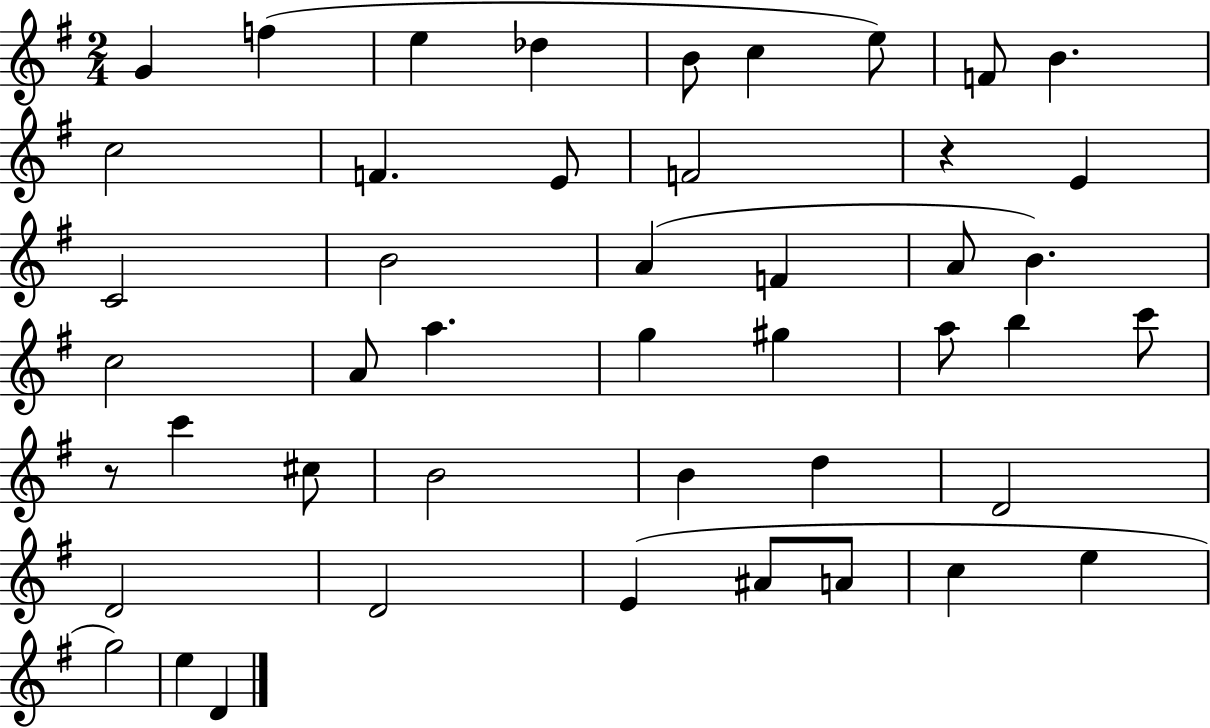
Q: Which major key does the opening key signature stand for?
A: G major